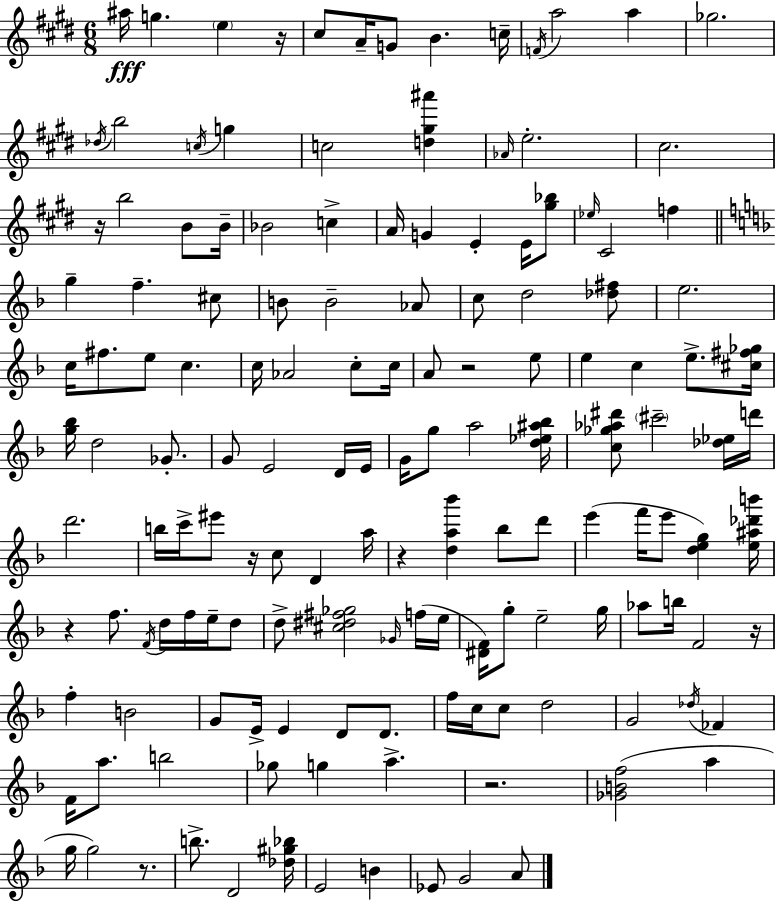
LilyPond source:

{
  \clef treble
  \numericTimeSignature
  \time 6/8
  \key e \major
  ais''16\fff g''4. \parenthesize e''4 r16 | cis''8 a'16-- g'8 b'4. c''16-- | \acciaccatura { f'16 } a''2 a''4 | ges''2. | \break \acciaccatura { des''16 } b''2 \acciaccatura { c''16 } g''4 | c''2 <d'' gis'' ais'''>4 | \grace { aes'16 } e''2.-. | cis''2. | \break r16 b''2 b'8 b'16-- | bes'2 c''4-> | a'16 g'4 e'4-. e'16 <gis'' bes''>8 | \grace { ees''16 } cis'2 f''4 | \break \bar "||" \break \key d \minor g''4-- f''4.-- cis''8 | b'8 b'2-- aes'8 | c''8 d''2 <des'' fis''>8 | e''2. | \break c''16 fis''8. e''8 c''4. | c''16 aes'2 c''8-. c''16 | a'8 r2 e''8 | e''4 c''4 e''8.-> <cis'' fis'' ges''>16 | \break <g'' bes''>16 d''2 ges'8.-. | g'8 e'2 d'16 e'16 | g'16 g''8 a''2 <d'' ees'' ais'' bes''>16 | <c'' ges'' aes'' dis'''>8 \parenthesize cis'''2-- <des'' ees''>16 d'''16 | \break d'''2. | b''16 c'''16-> eis'''8 r16 c''8 d'4 a''16 | r4 <d'' a'' bes'''>4 bes''8 d'''8 | e'''4( f'''16 e'''8 <d'' e'' g''>4) <e'' ais'' des''' b'''>16 | \break r4 f''8. \acciaccatura { f'16 } d''16 f''16 e''16-- d''8 | d''8-> <cis'' dis'' fis'' ges''>2 \grace { ges'16 } f''16( e''16 | <dis' f'>16) g''8-. e''2-- g''16 | aes''8 b''16 f'2 r16 | \break f''4-. b'2 | g'8 e'16-> e'4 d'8 d'8. | f''16 c''16 c''8 d''2 | g'2 \acciaccatura { des''16 } fes'4 | \break f'16 a''8. b''2 | ges''8 g''4 a''4.-> | r2. | <ges' b' f''>2( a''4 | \break g''16 g''2) r8. | b''8.-> d'2 <des'' gis'' bes''>16 | e'2 b'4 | ees'8 g'2 a'8 | \break \bar "|."
}